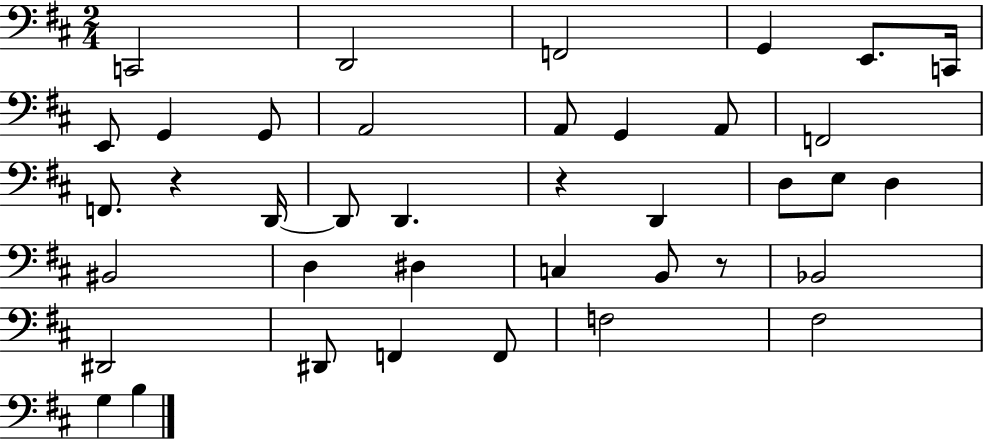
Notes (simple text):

C2/h D2/h F2/h G2/q E2/e. C2/s E2/e G2/q G2/e A2/h A2/e G2/q A2/e F2/h F2/e. R/q D2/s D2/e D2/q. R/q D2/q D3/e E3/e D3/q B#2/h D3/q D#3/q C3/q B2/e R/e Bb2/h D#2/h D#2/e F2/q F2/e F3/h F#3/h G3/q B3/q